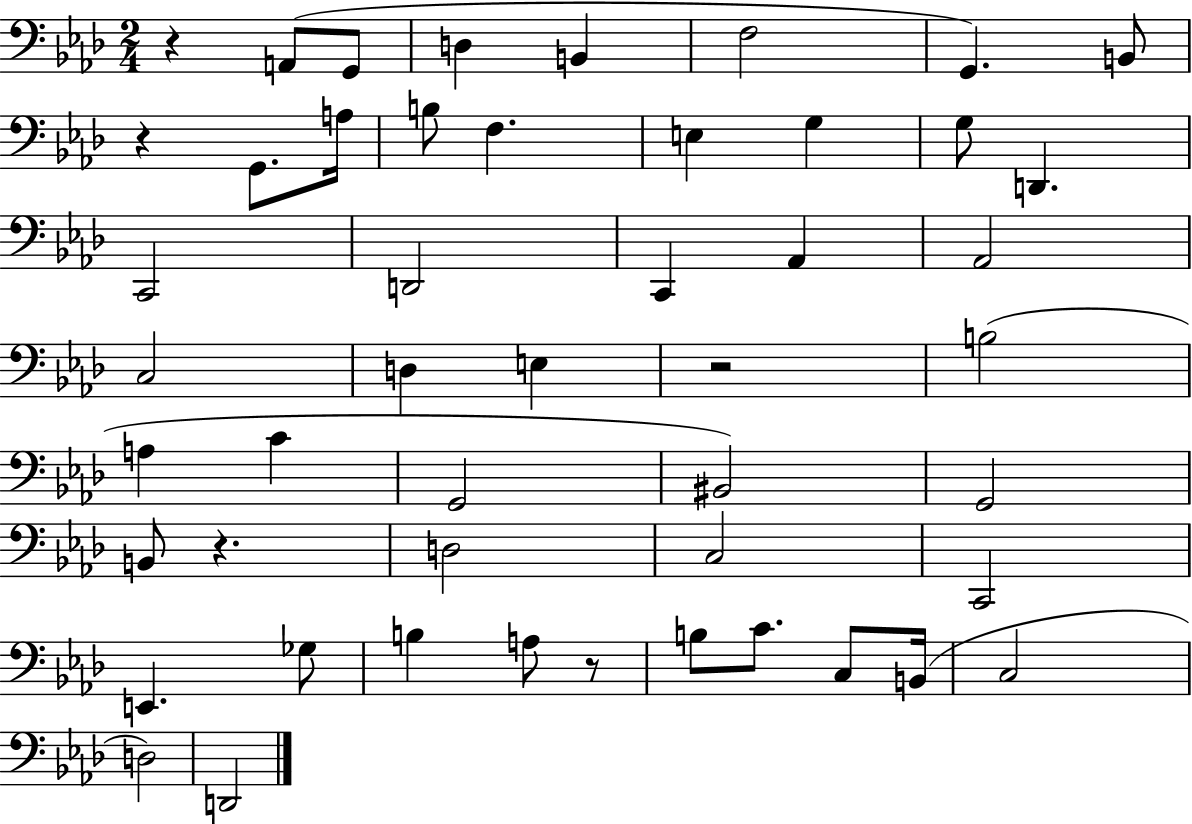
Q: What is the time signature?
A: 2/4